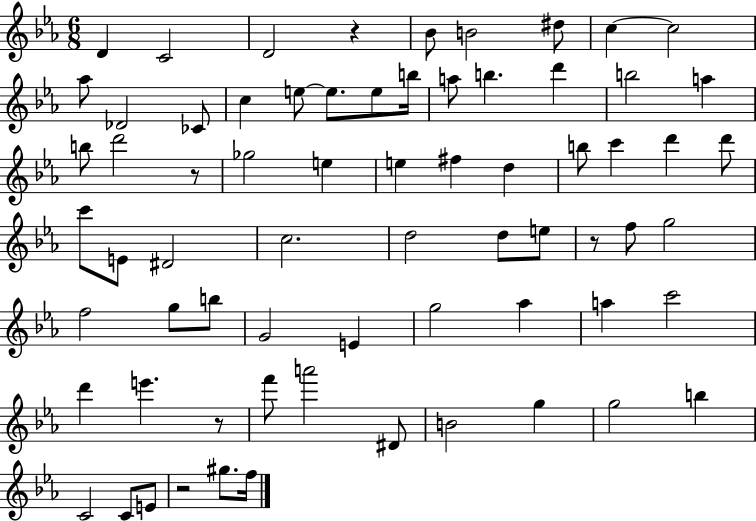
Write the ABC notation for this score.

X:1
T:
M:6/8
L:1/8
K:Eb
D2 C4 | D4 z2 | B =B4 ^d | c2- c4 |
a _D4 _C | c2 =e- =e3/2 =e =b/2 | =a =b3 d'2 | =b4 =a2 |
=b d'4 z | _g4 =e2 | =e2 ^f2 d2 | =b c'2 d'2 d' |
c' =E ^D4 | c6 | d4 d =e | z f g4 |
f4 g =b | G4 =E2 | g4 a2 | =a2 c'4 |
d'2 =e'3 z | f' =a'4 ^D | =B4 g2 | g4 =b2 |
C4 C =E | z4 ^g3/2 f/2 |]